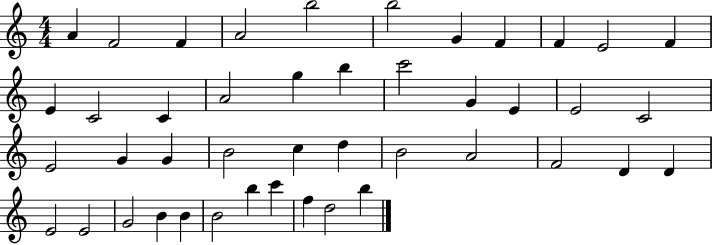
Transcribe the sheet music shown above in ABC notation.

X:1
T:
M:4/4
L:1/8
K:C
A2 F4 F2 | A4 b4 | b4 G2 F2 | F2 E4 F2 |
E2 C4 C2 | A4 g2 b2 | c'4 G2 E2 | E4 C4 |
E4 G2 G2 | B4 c2 d2 | B4 A4 | F4 D2 D2 |
E4 E4 | G4 B2 B2 | B4 b2 c'2 | f2 d4 b2 |]